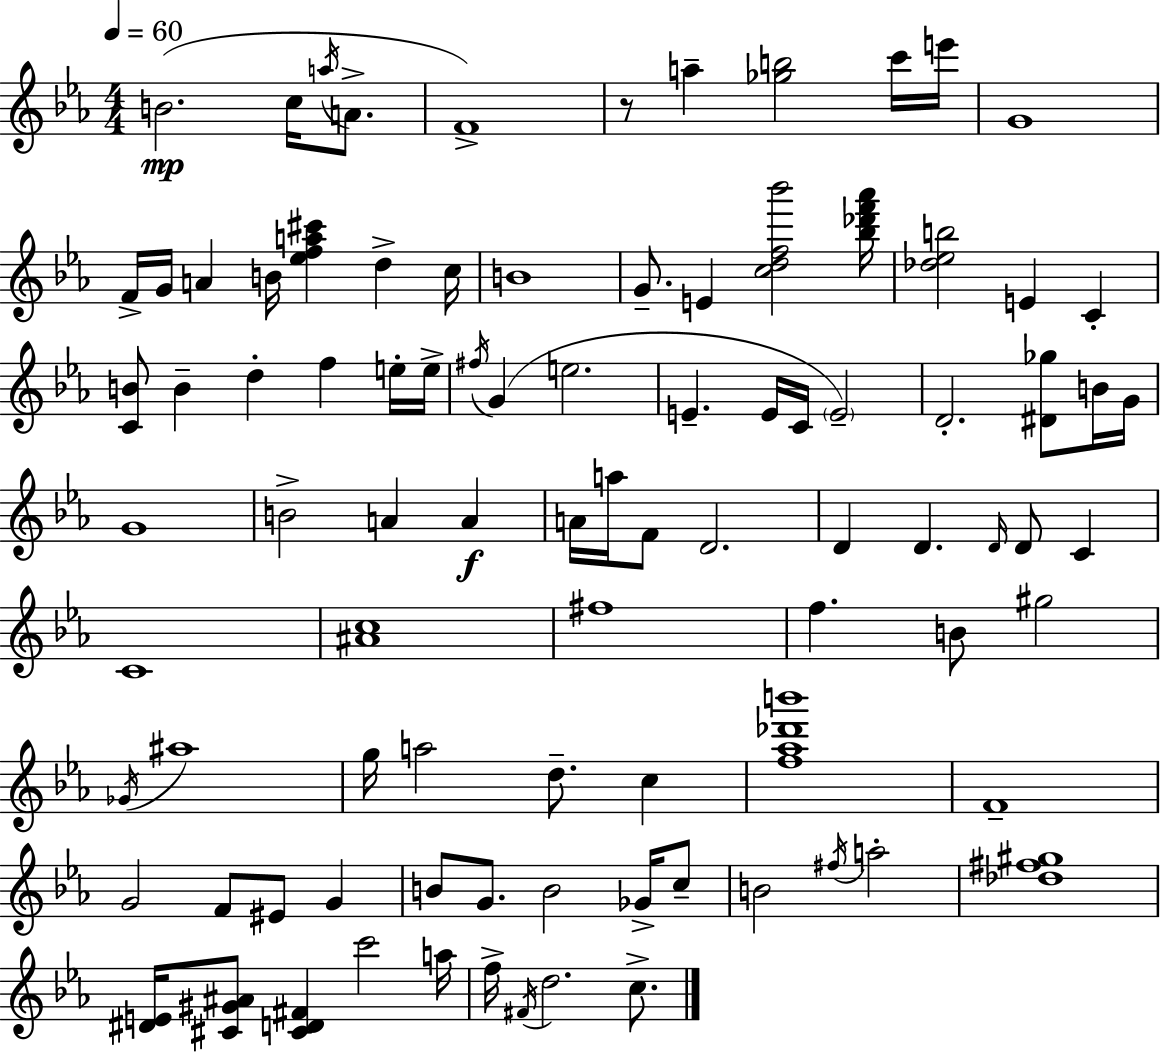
X:1
T:
M:4/4
L:1/8
Q:1/4=60
K:Cm
(!mp!=B6 c/2 {/=a/2} !accent!=A3/2 | !accent!F8) | z !tenuto!=a2 [_g=b]4 c'/2 =e'/2 | G8 |
!accent!F/2 G/2 =A2 =B/2 [ef=a^c']2 !accent!d2 =c/2 | =B8 | !tenuto!G3/2 =E2 [cdfb']4 [b_d'f'a']/2 | [_de=b]4 =E2 .C2 |
[C=B] !tenuto!=B2 .d2 f2 .=e/2 !accent!=e/2 | {/^f/2} (G2 =e6 | !tenuto!=E3 =E/2 C/2 !tenuto!=E4) | .D6 [^D_g] =B/2 =G/2 |
G8 | !accent!=B4 =A2 !f!=A2 | =A/2 =a/2 F D6 | D2 D3 {D/2} D C2 |
C8 | [^Ac]8 | ^f8 | f3 =B ^g4 |
{/_G/2} ^a8 | g/2 =a4 !tenuto!d3/2 c2 | [fa_d'=b']8 | !tenuto!F8 |
G4 F ^E G2 | =B G3/2 =B4 !accent!_G/2 !tenuto!c | =B4 {/^f/2} .=a4 | [_d^f^g]8 |
[^D=E]/2 [^C^G^A] [^C=D^F]2 =c'4 =a/2 | !accent!f/2 {/^F/2} d6 !accent!c3/2 |]